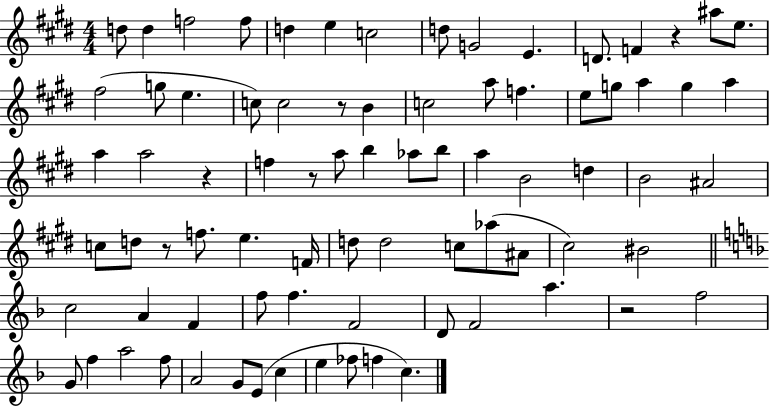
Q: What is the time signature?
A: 4/4